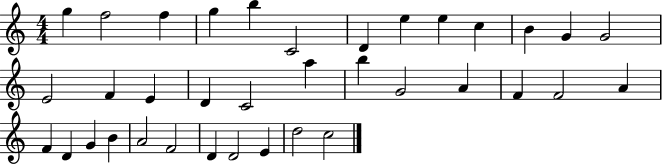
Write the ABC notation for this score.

X:1
T:
M:4/4
L:1/8
K:C
g2 f4 f2 | g2 b2 C4 | D2 e2 e2 c2 | B2 G2 G4 |
E4 F2 E2 | D2 C4 a2 | b2 G4 A2 | F2 F4 A2 |
F2 D2 G2 B2 | A4 F4 | D2 D4 E2 | d4 c4 |]